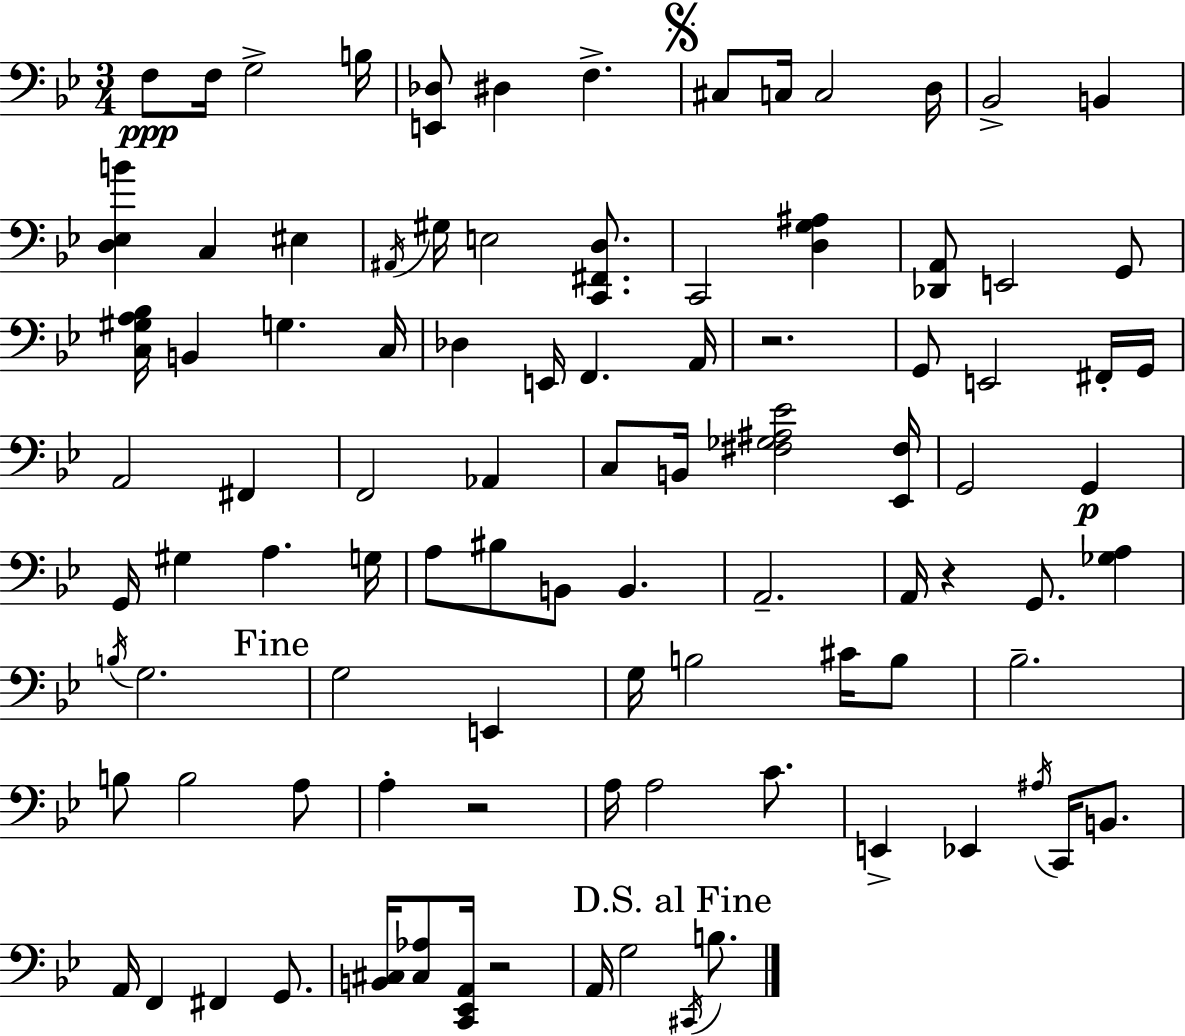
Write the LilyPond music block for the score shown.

{
  \clef bass
  \numericTimeSignature
  \time 3/4
  \key bes \major
  f8\ppp f16 g2-> b16 | <e, des>8 dis4 f4.-> | \mark \markup { \musicglyph "scripts.segno" } cis8 c16 c2 d16 | bes,2-> b,4 | \break <d ees b'>4 c4 eis4 | \acciaccatura { ais,16 } gis16 e2 <c, fis, d>8. | c,2 <d g ais>4 | <des, a,>8 e,2 g,8 | \break <c gis a bes>16 b,4 g4. c16 | des4 e,16 f,4. a,16 | r2. | g,8 e,2 fis,16-. g,16 | \break a,2 fis,4 | f,2 aes,4 | c8 b,16 <fis ges ais ees'>2 <ees, fis>16 | g,2 g,4\p | \break g,16 gis4 a4. g16 | a8 bis8 b,8 b,4. | a,2.-- | a,16 r4 g,8. <ges a>4 | \break \acciaccatura { b16 } g2. | \once \override Score.RehearsalMark.break-visibility = #begin-of-line-invisible \once \override Score.RehearsalMark.self-alignment-X = #RIGHT \mark "Fine" g2 e,4 | g16 b2 cis'16 b8 | bes2.-- | \break b8 b2 a8 | a4-. r2 | a16 a2 c'8. | e,4-> ees,4 \acciaccatura { ais16 } c,16 b,8. | \break a,16 f,4 fis,4 g,8. | <b, cis>16 <cis aes>8 <c, ees, a,>16 r2 | a,16 g2 \acciaccatura { cis,16 } b8. | \once \override Score.RehearsalMark.break-visibility = #begin-of-line-invisible \once \override Score.RehearsalMark.self-alignment-X = #RIGHT \mark "D.S. al Fine" \bar "|."
}